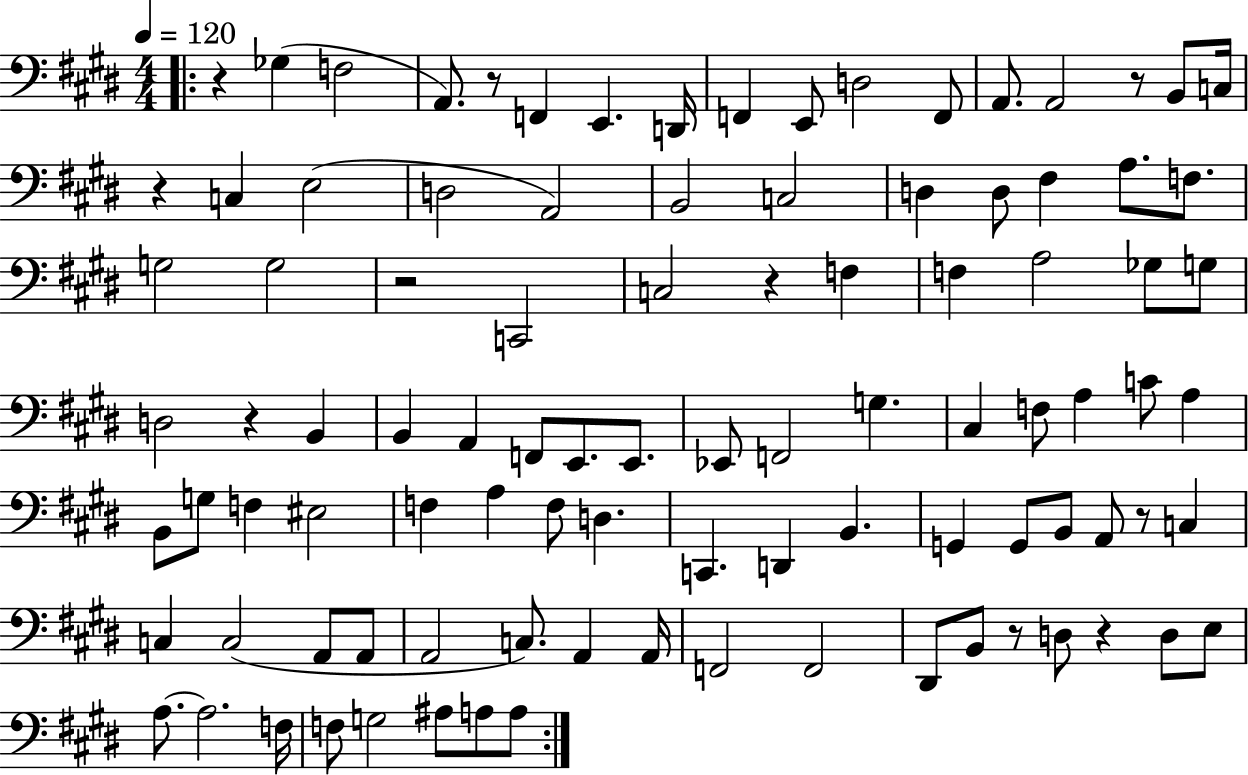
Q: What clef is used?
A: bass